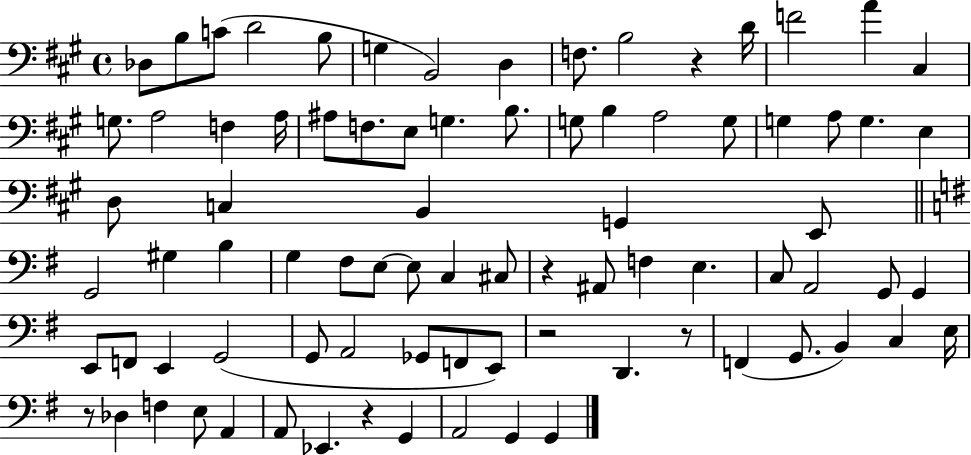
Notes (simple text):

Db3/e B3/e C4/e D4/h B3/e G3/q B2/h D3/q F3/e. B3/h R/q D4/s F4/h A4/q C#3/q G3/e. A3/h F3/q A3/s A#3/e F3/e. E3/e G3/q. B3/e. G3/e B3/q A3/h G3/e G3/q A3/e G3/q. E3/q D3/e C3/q B2/q G2/q E2/e G2/h G#3/q B3/q G3/q F#3/e E3/e E3/e C3/q C#3/e R/q A#2/e F3/q E3/q. C3/e A2/h G2/e G2/q E2/e F2/e E2/q G2/h G2/e A2/h Gb2/e F2/e E2/e R/h D2/q. R/e F2/q G2/e. B2/q C3/q E3/s R/e Db3/q F3/q E3/e A2/q A2/e Eb2/q. R/q G2/q A2/h G2/q G2/q